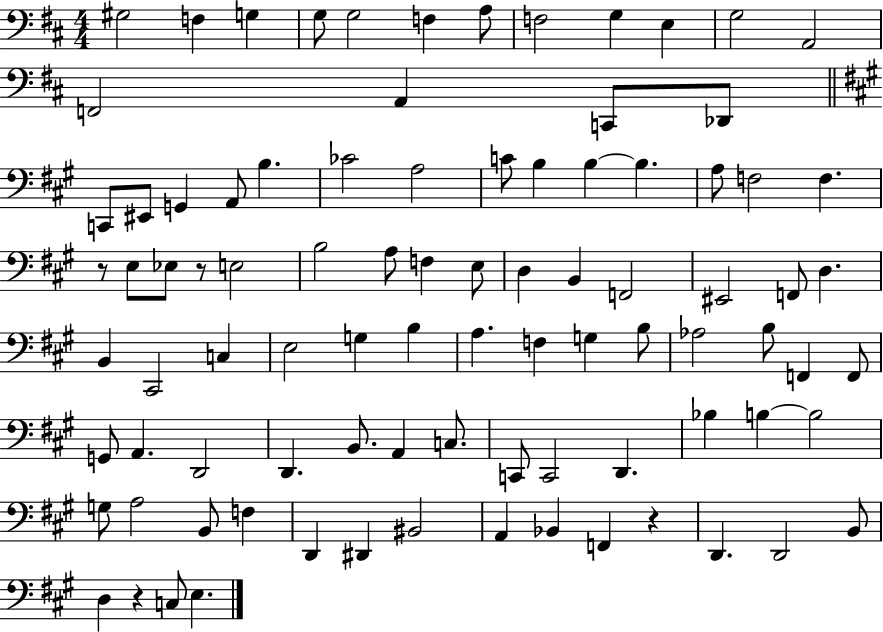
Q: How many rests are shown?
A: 4